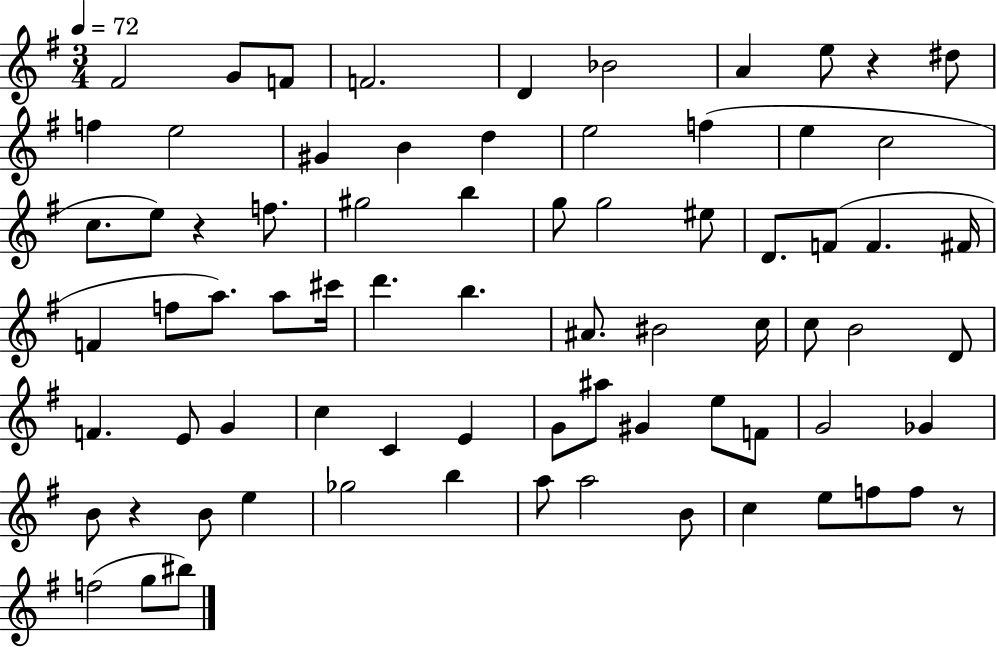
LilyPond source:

{
  \clef treble
  \numericTimeSignature
  \time 3/4
  \key g \major
  \tempo 4 = 72
  fis'2 g'8 f'8 | f'2. | d'4 bes'2 | a'4 e''8 r4 dis''8 | \break f''4 e''2 | gis'4 b'4 d''4 | e''2 f''4( | e''4 c''2 | \break c''8. e''8) r4 f''8. | gis''2 b''4 | g''8 g''2 eis''8 | d'8. f'8( f'4. fis'16 | \break f'4 f''8 a''8.) a''8 cis'''16 | d'''4. b''4. | ais'8. bis'2 c''16 | c''8 b'2 d'8 | \break f'4. e'8 g'4 | c''4 c'4 e'4 | g'8 ais''8 gis'4 e''8 f'8 | g'2 ges'4 | \break b'8 r4 b'8 e''4 | ges''2 b''4 | a''8 a''2 b'8 | c''4 e''8 f''8 f''8 r8 | \break f''2( g''8 bis''8) | \bar "|."
}